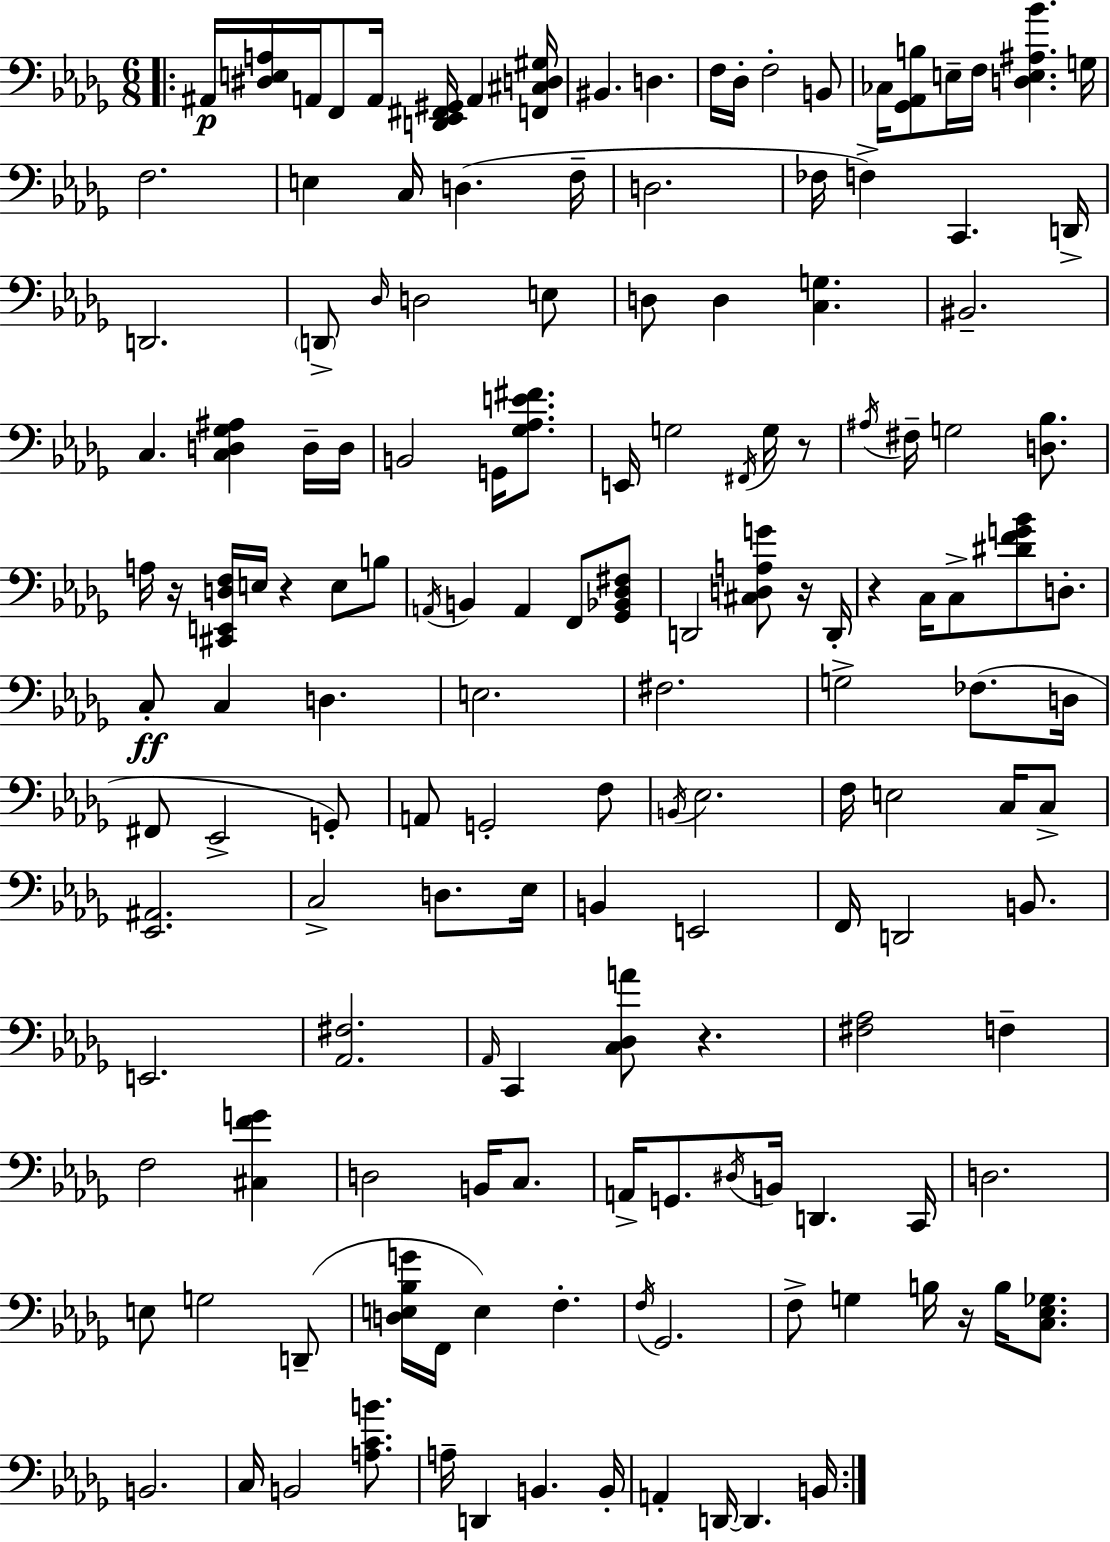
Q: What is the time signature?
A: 6/8